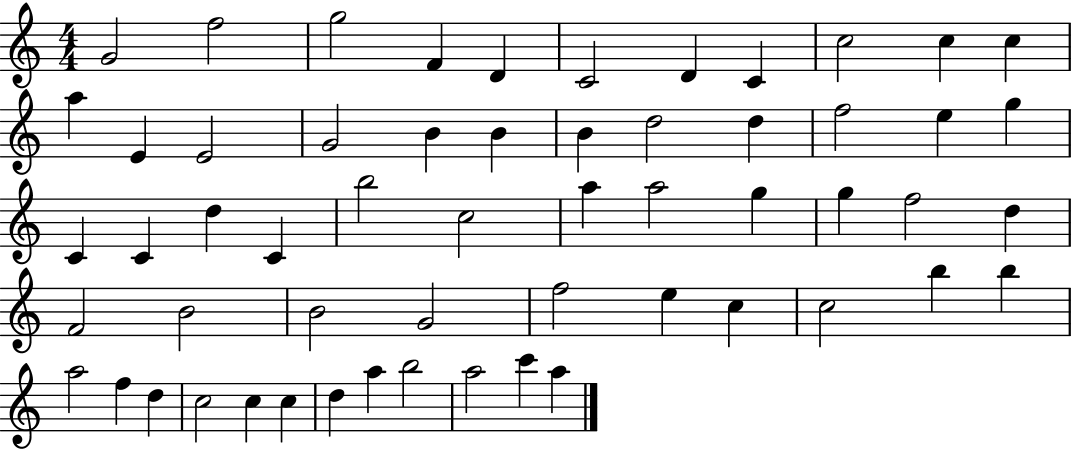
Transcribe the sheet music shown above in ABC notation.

X:1
T:
M:4/4
L:1/8
K:C
G4 f4 | g4 F2 D2 | C4 D2 C2 | c4 c2 c2 |
a2 E2 E4 | G4 B2 B2 | B2 d4 d2 | f4 e2 g2 |
C2 C2 d2 C2 | b4 c4 | a2 a4 g2 | g2 f4 d2 |
F4 B4 | B4 G4 | f4 e2 c2 | c4 b2 b2 |
a4 f2 d2 | c4 c2 c2 | d2 a2 b4 | a4 c'2 a2 |]